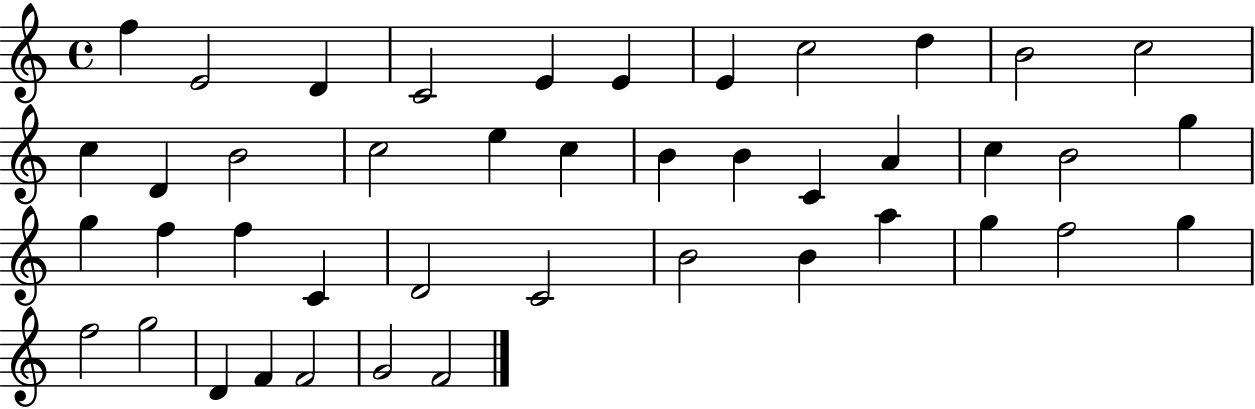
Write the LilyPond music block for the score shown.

{
  \clef treble
  \time 4/4
  \defaultTimeSignature
  \key c \major
  f''4 e'2 d'4 | c'2 e'4 e'4 | e'4 c''2 d''4 | b'2 c''2 | \break c''4 d'4 b'2 | c''2 e''4 c''4 | b'4 b'4 c'4 a'4 | c''4 b'2 g''4 | \break g''4 f''4 f''4 c'4 | d'2 c'2 | b'2 b'4 a''4 | g''4 f''2 g''4 | \break f''2 g''2 | d'4 f'4 f'2 | g'2 f'2 | \bar "|."
}